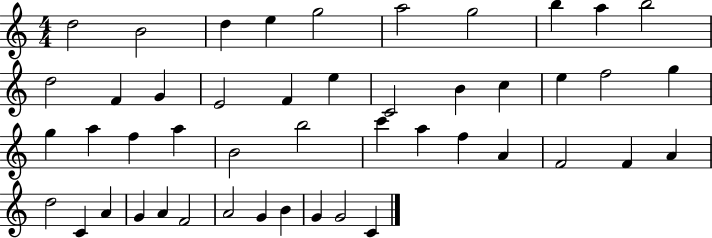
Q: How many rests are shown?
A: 0